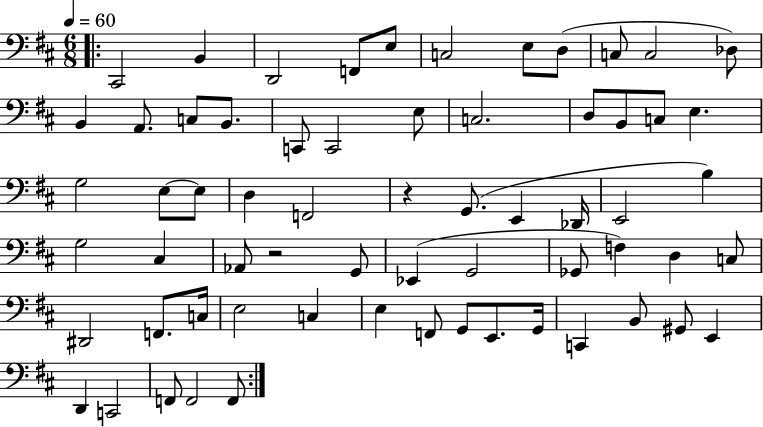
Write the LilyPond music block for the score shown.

{
  \clef bass
  \numericTimeSignature
  \time 6/8
  \key d \major
  \tempo 4 = 60
  \repeat volta 2 { \bar ".|:" cis,2 b,4 | d,2 f,8 e8 | c2 e8 d8( | c8 c2 des8) | \break b,4 a,8. c8 b,8. | c,8 c,2 e8 | c2. | d8 b,8 c8 e4. | \break g2 e8~ e8 | d4 f,2 | r4 g,8.( e,4 des,16 | e,2 b4) | \break g2 cis4 | aes,8 r2 g,8 | ees,4( g,2 | ges,8 f4) d4 c8 | \break dis,2 f,8. c16 | e2 c4 | e4 f,8 g,8 e,8. g,16 | c,4 b,8 gis,8 e,4 | \break d,4 c,2 | f,8 f,2 f,8 | }
}